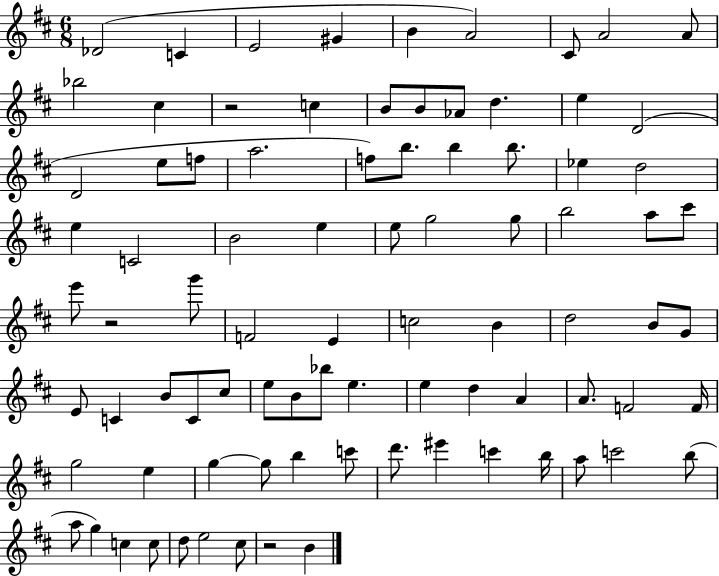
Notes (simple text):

Db4/h C4/q E4/h G#4/q B4/q A4/h C#4/e A4/h A4/e Bb5/h C#5/q R/h C5/q B4/e B4/e Ab4/e D5/q. E5/q D4/h D4/h E5/e F5/e A5/h. F5/e B5/e. B5/q B5/e. Eb5/q D5/h E5/q C4/h B4/h E5/q E5/e G5/h G5/e B5/h A5/e C#6/e E6/e R/h G6/e F4/h E4/q C5/h B4/q D5/h B4/e G4/e E4/e C4/q B4/e C4/e C#5/e E5/e B4/e Bb5/e E5/q. E5/q D5/q A4/q A4/e. F4/h F4/s G5/h E5/q G5/q G5/e B5/q C6/e D6/e. E#6/q C6/q B5/s A5/e C6/h B5/e A5/e G5/q C5/q C5/e D5/e E5/h C#5/e R/h B4/q